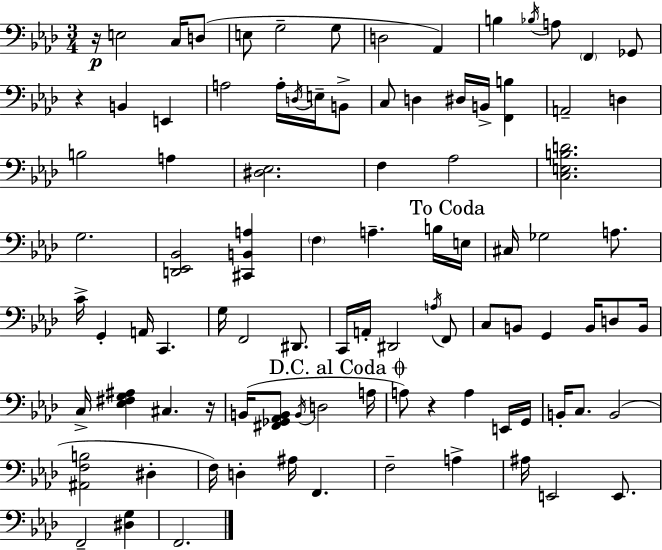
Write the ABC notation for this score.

X:1
T:
M:3/4
L:1/8
K:Ab clef=bass
!p!z/2 =E,4 C,/2 (=D, | =E, !tenuto!G,4 G, | =D,4 A,,2) | =B,2 {/_B,/2} =A, F,,2 _G,, |
z2 =B,,2 =E,,2 | =A,4 .=A,/2 {/=D,/2} !tenuto!=E,/2 !accent!=B,, | C, =D,2 ^D,/2 !accent!=B,,/2 [F,,=B,]2 | !tenuto!=A,,4 =D,2 |
=B,4 =A,2 | [^D,E,]6 | F,2 A,4 | [C,=E,=B,=D]6 |
G,6 | [=D,,E,,B,,]4 [^C,,=B,,=A,]2 | F,2 !tenuto!=A,3 =B,/2 =E,/2 "^To Coda"| ^C,/2 _G,4 =A,3/2 |
!accent!C/2 .G,,2 =A,,/2 C,,3 | G,/2 F,,4 ^D,,3/2 | C,,/2 .=A,,/2 ^D,,4 {/=A,/2} F,, | C, =B,, G,,2 =B,,/2 =D, =B,,/2 |
!accent!C,/2 [E,^F,G,^A,]2 ^C,3 z/2 | (=B,,/2 [^F,,_G,,A,,=B,,] {/=B,,/2} =D,4 =A,/2 "^D.C. al Coda"| !coda!=A,) z2 =A,2 =E,,/2 G,,/2 | .=B,,/2 C,3/2 (=B,,4 |
[^A,,F,=B,]4 .^D,2 | F,/2) .=D,2 ^A,/2 F,,3 | !tenuto!F,4 !accent!=A,2 | ^A,/2 =E,,4 =E,,3/2 |
!tenuto!F,,4 [^D,G,]2 | F,,6 |]